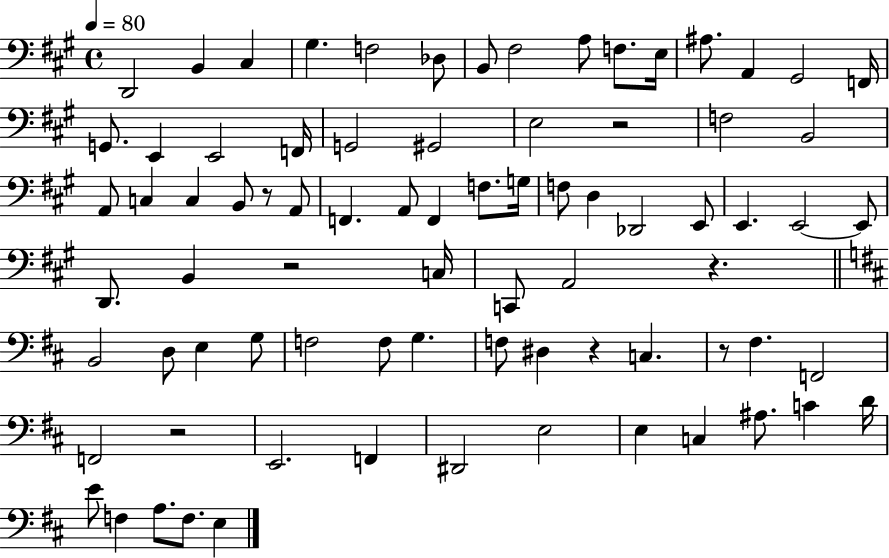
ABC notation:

X:1
T:
M:C
L:1/8
Q:1/4=80
K:A clef=bass
D,,4 B,,2 C,2 | G,3 =F,4 _D, | B,, F,4 A, =F,3/2 E,/2 | ^A,3/2 =A,,2 G,,4 =F,,/2 |
=G,,3/2 E,,2 E,,4 =F,,/2 | =G,,4 ^G,,4 | E,4 z4 | =F,4 B,,4 |
A,, =C,2 =C,2 B,, z A,, | =F,,3 A,, =F,,2 =F,3/2 =G,/2 | =F, D,2 _D,,4 E,, | E,,3 E,,4- E,, |
D,,3/2 B,,2 z4 =C,/2 | =C,, A,,4 z3 ||
K:D clef=bass
B,,4 D, E,2 G, | =F,4 =F, G,3 | =F, ^D,2 z2 =C,3 | z F,3 =F,,4 |
=F,,4 z4 | E,,6 =F,,2 | ^D,,4 E,4 | E,2 =C,2 ^A,3/2 =C2 D/2 |
E =F,2 A,3/2 =F,3/2 E,2 |]